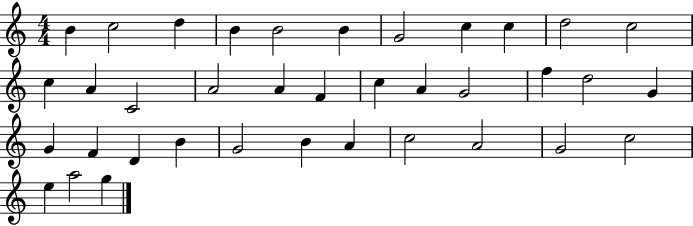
B4/q C5/h D5/q B4/q B4/h B4/q G4/h C5/q C5/q D5/h C5/h C5/q A4/q C4/h A4/h A4/q F4/q C5/q A4/q G4/h F5/q D5/h G4/q G4/q F4/q D4/q B4/q G4/h B4/q A4/q C5/h A4/h G4/h C5/h E5/q A5/h G5/q